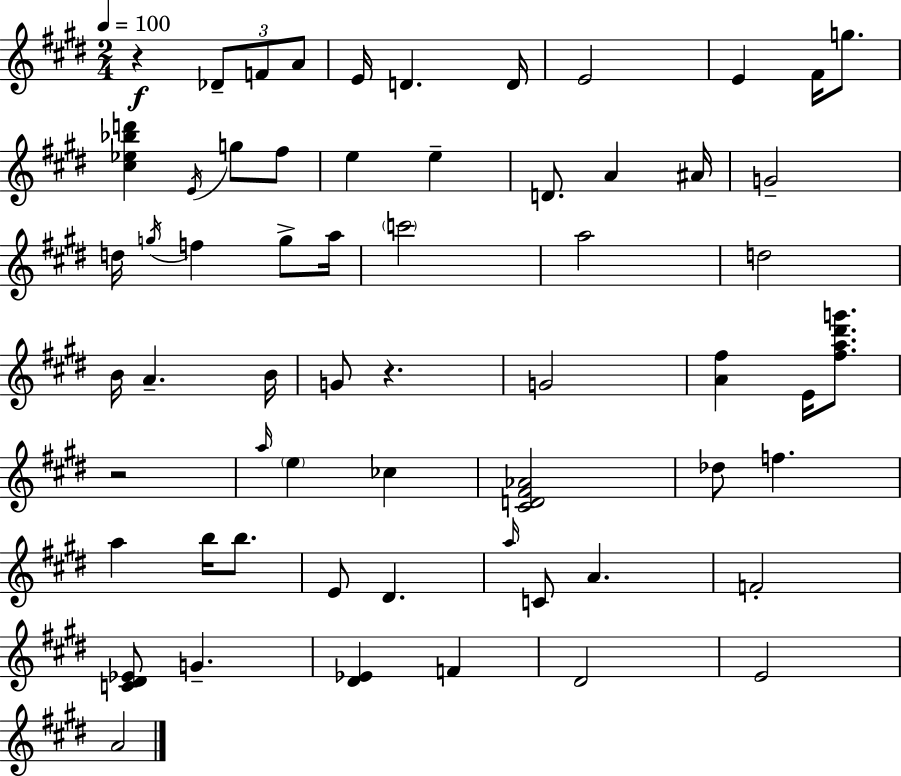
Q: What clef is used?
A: treble